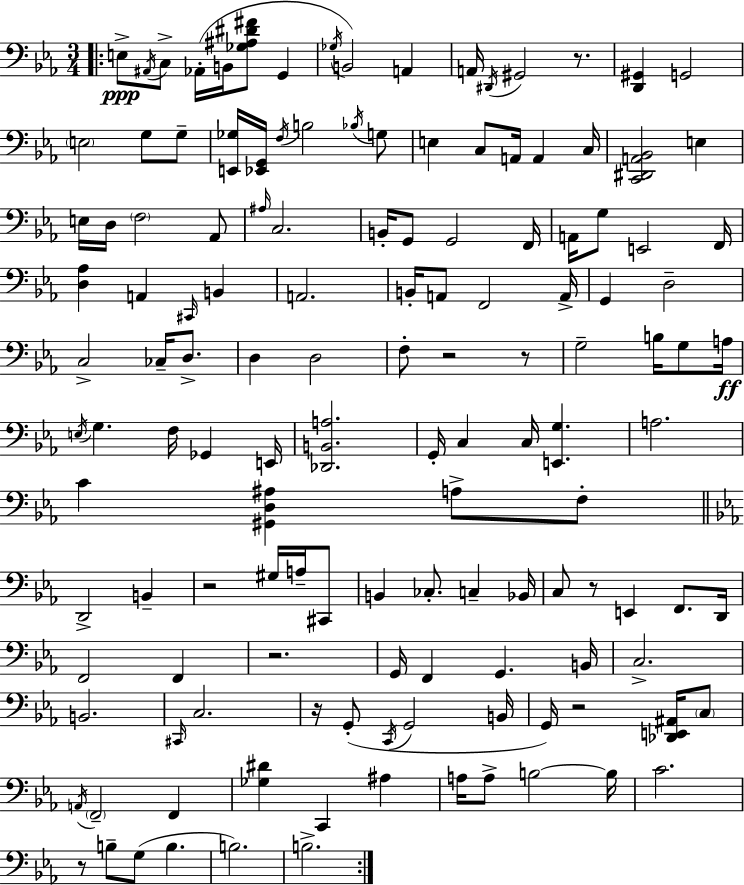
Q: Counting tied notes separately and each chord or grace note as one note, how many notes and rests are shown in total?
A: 136